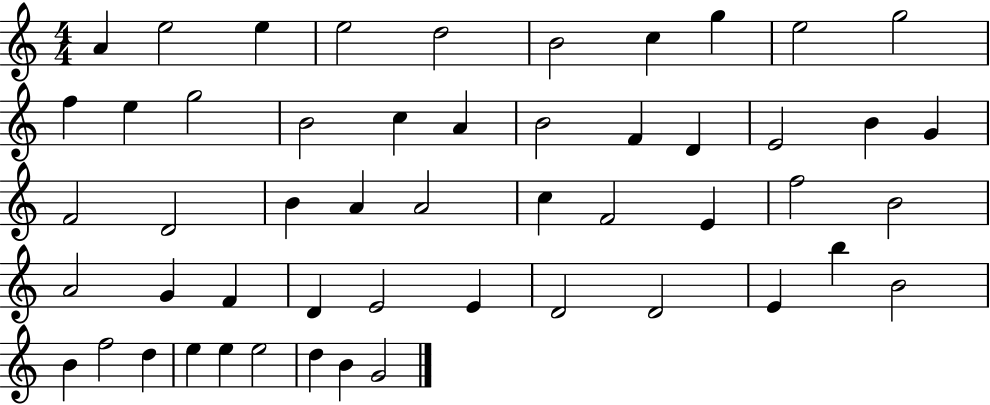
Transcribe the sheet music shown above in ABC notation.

X:1
T:
M:4/4
L:1/8
K:C
A2 e4 e2 | e4 d4 | B4 c2 g2 | e4 g4 |
f2 e2 g4 | B4 c2 A2 | B4 F2 D2 | E4 B2 G2 |
F4 D4 | B2 A2 A4 | c2 F4 E2 | f4 B4 |
A4 G2 F2 | D2 E4 E2 | D4 D4 | E2 b2 B4 |
B2 f4 d2 | e2 e2 e4 | d2 B2 G4 |]